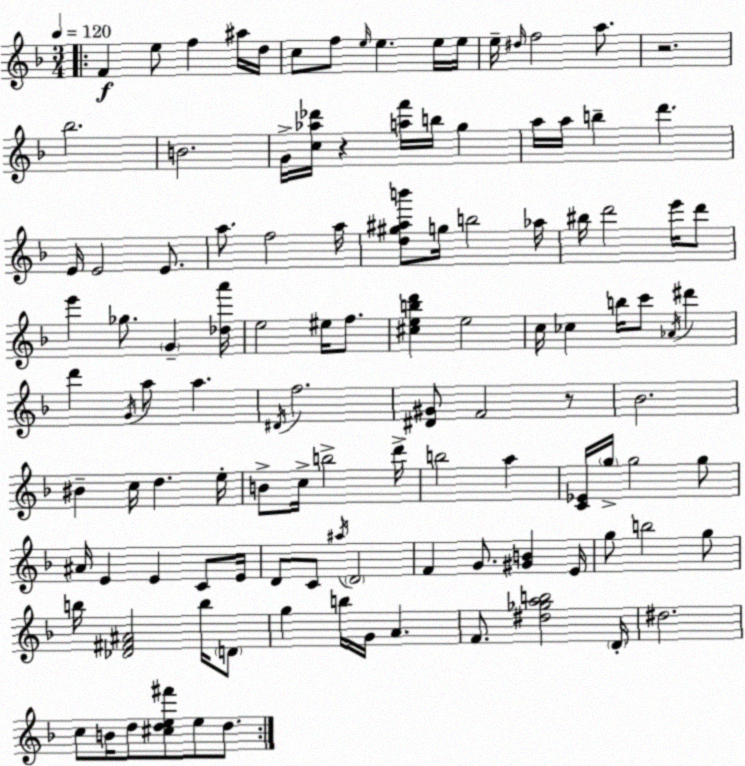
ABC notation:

X:1
T:
M:3/4
L:1/8
Q:1/4=120
K:Dm
|: !f!F2 e f2 ^a/2 d/2 | c f {e/2} e3 e/2 e/2 | !tenuto!e/2 {^d/2} f4 a3/2 | z6 |
b6 | =B6 | !accent!G/2 [c_a_d']/2 z2 [=af']/2 =b/2 g2 | a/2 a/2 !tenuto!=b2 d'3 |
E/2 E4 E3/2 | a3/2 f4 a/2 | [d^g^a=b'] =g/2 =b4 _a/2 | ^b/2 d'4 e'/2 d' |
e'2 _g3/2 !tenuto!=G2 [_da']/2 | e4 ^e/2 f3/2 | [^ce=bd']2 e4 | c/2 _c2 =b/2 =c' {/_A/2} ^d'2 |
d'2 {/G/2} a a3 | {/^D/2} f6 | [^D^G] F4 z | B6 |
!tenuto!^B2 c/2 d3 .e/2 | !accent!=B !accent!c/2 !accent!=b4 !accent!d'/2 | =b4 a2 | [C_E]/2 !accent!g/2 g4 g |
^A/2 E2 E2 C E/2 | D C {/^a/2} D4 | F2 G3/2 [^G=B]2 E/2 | g =b4 g |
=b/2 [_D^F^A]4 =b/2 =D | g2 =b/2 G/2 A3 | F3/2 [^d_ga=b]4 .=D/2 | ^d6 |
c =B/2 d [^cde^f'] e d3/2 :|